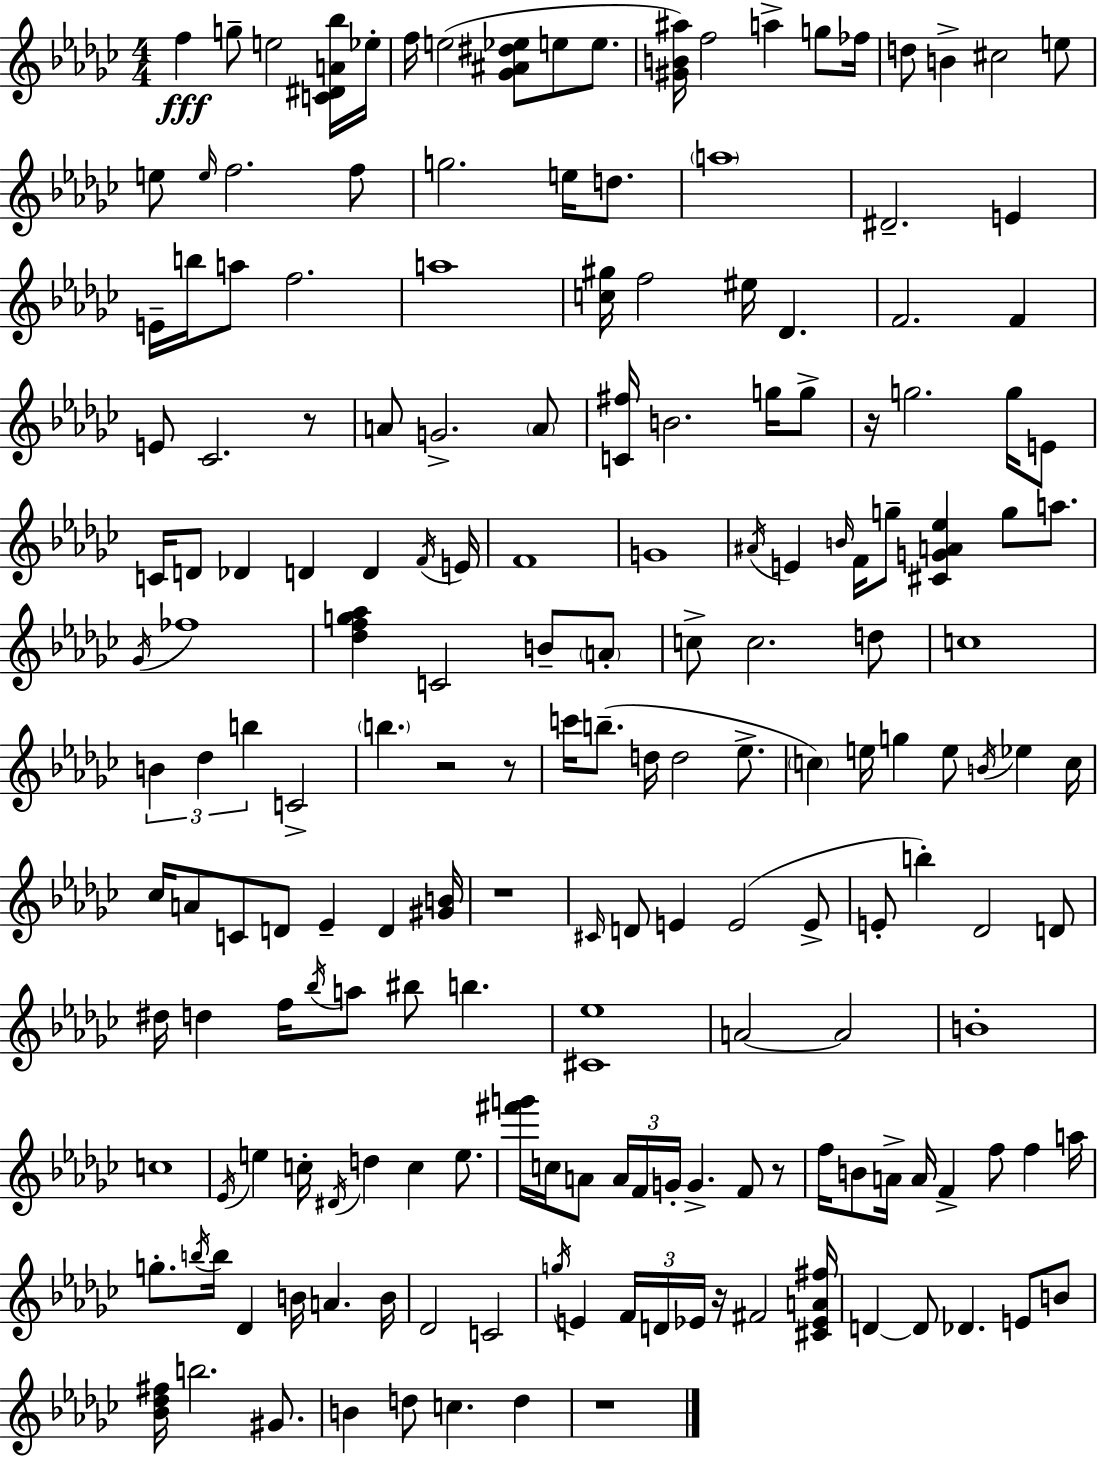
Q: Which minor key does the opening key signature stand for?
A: Eb minor